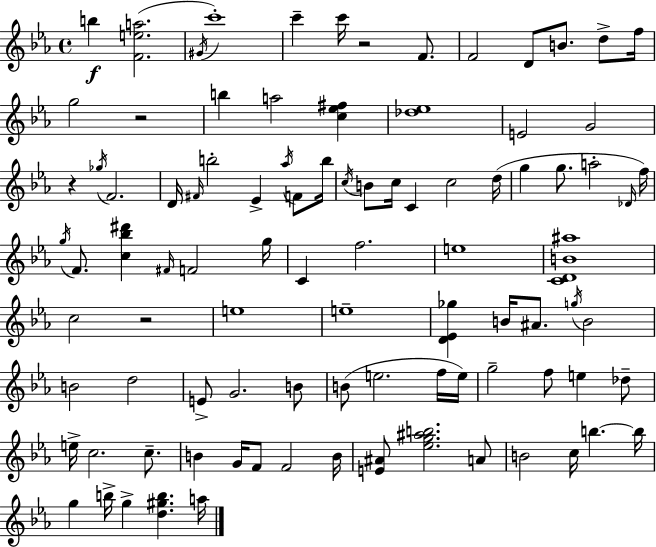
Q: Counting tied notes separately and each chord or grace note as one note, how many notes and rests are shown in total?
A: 94